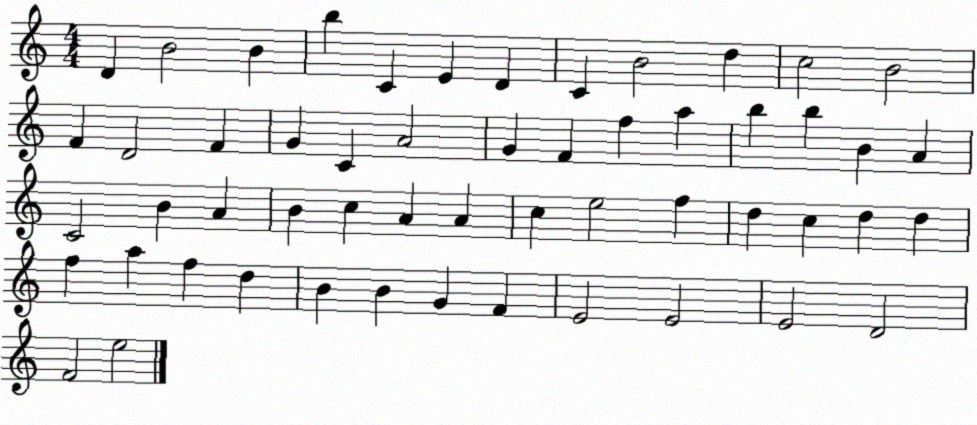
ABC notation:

X:1
T:
M:4/4
L:1/8
K:C
D2 B4 B2 | b2 C2 E2 D2 | C2 B4 d2 | c4 B4 |
F2 D4 F2 | G2 C2 A4 | G2 F2 f2 a2 | b2 b2 B2 A2 |
C4 B2 A2 | B2 c2 A2 A2 | c2 e4 f2 | d2 c2 d2 d2 |
f2 a2 f2 d2 | B2 B2 G2 F2 | E4 E4 | E4 D4 |
F4 e4 |]